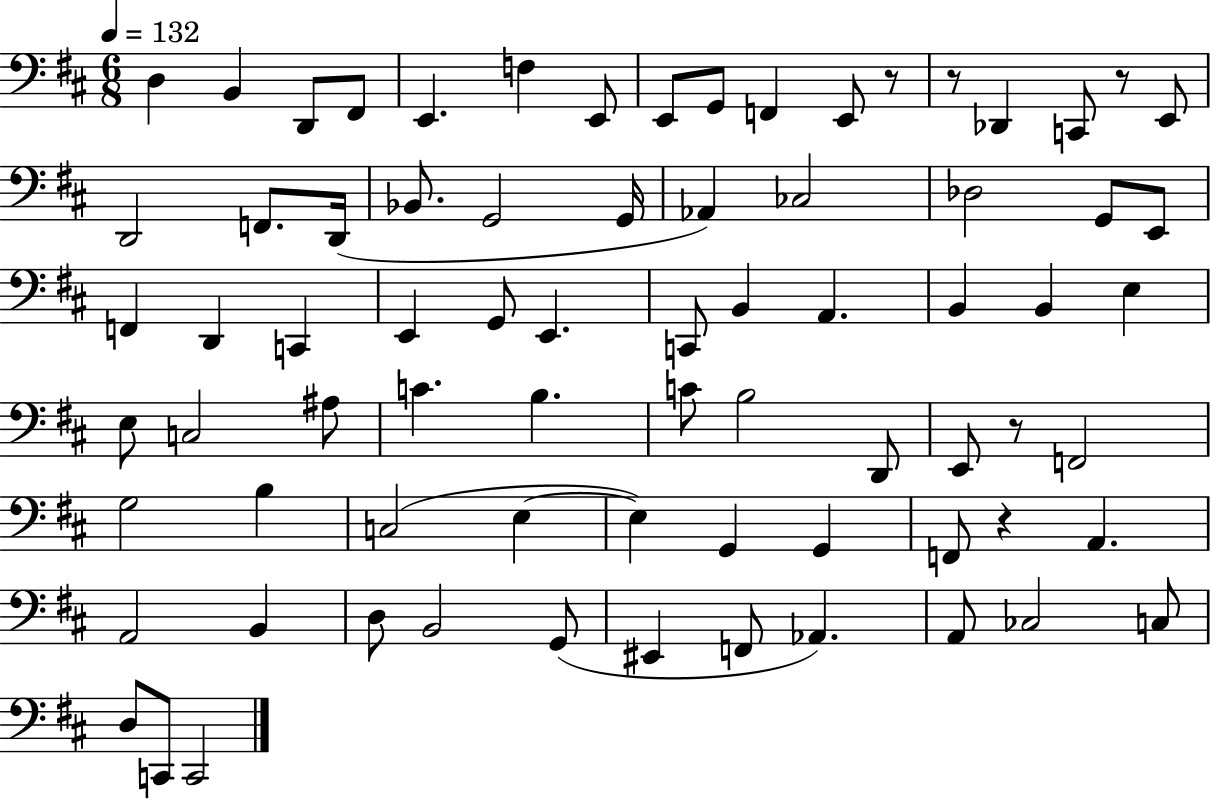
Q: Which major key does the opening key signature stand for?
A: D major